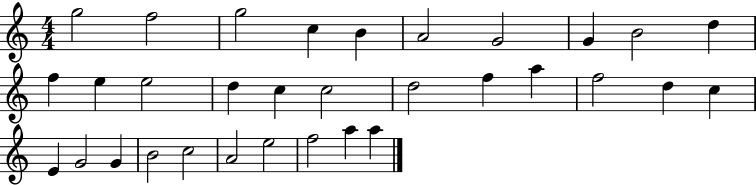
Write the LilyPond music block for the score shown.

{
  \clef treble
  \numericTimeSignature
  \time 4/4
  \key c \major
  g''2 f''2 | g''2 c''4 b'4 | a'2 g'2 | g'4 b'2 d''4 | \break f''4 e''4 e''2 | d''4 c''4 c''2 | d''2 f''4 a''4 | f''2 d''4 c''4 | \break e'4 g'2 g'4 | b'2 c''2 | a'2 e''2 | f''2 a''4 a''4 | \break \bar "|."
}